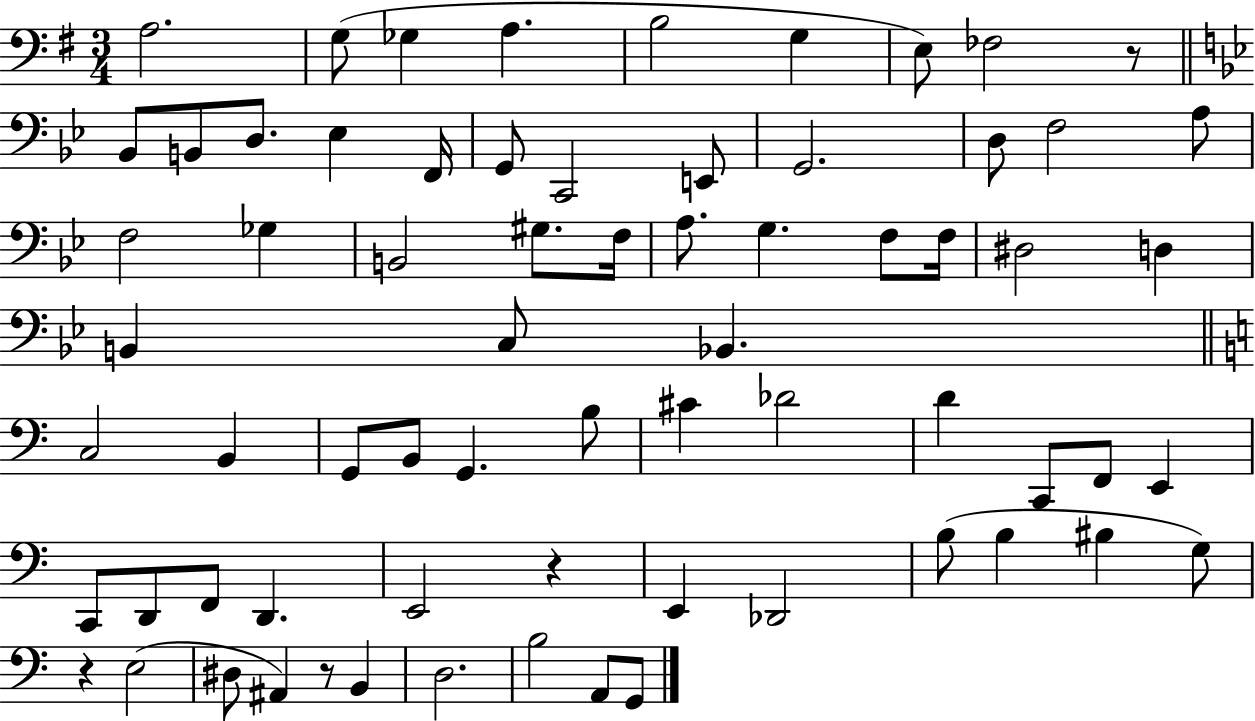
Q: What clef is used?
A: bass